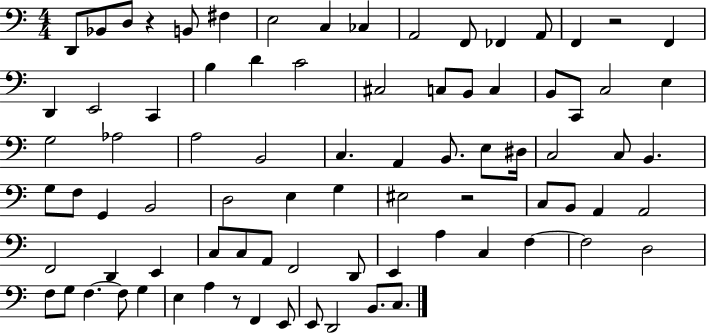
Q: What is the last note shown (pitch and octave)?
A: C3